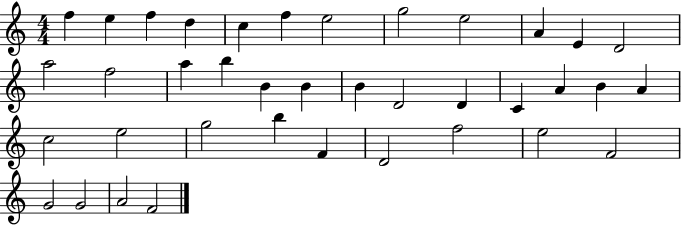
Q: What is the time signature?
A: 4/4